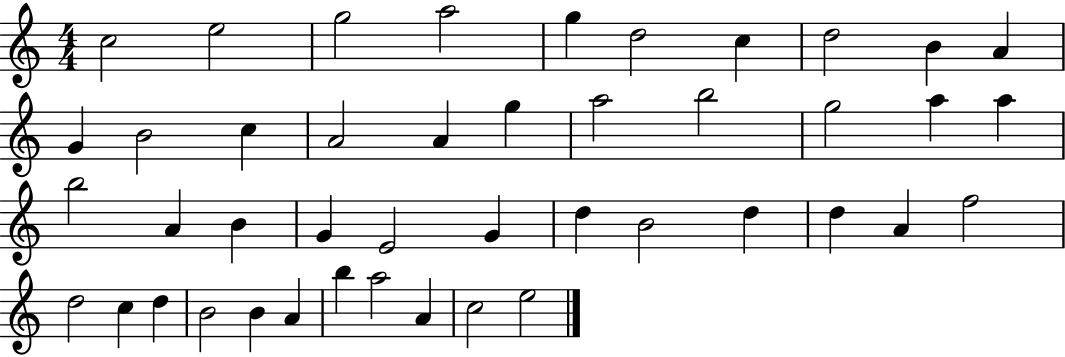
X:1
T:
M:4/4
L:1/8
K:C
c4 e4 | g4 a4 | g2 d4 c2 | d4 B2 A2 |
G2 B4 c2 | A4 A2 g2 | a4 b4 | g4 a2 a2 |
b4 A2 B2 | G2 E4 G2 | d2 B4 d2 | d2 A2 f4 |
d4 c2 d2 | B4 B2 A2 | b2 a4 A2 | c4 e4 |]